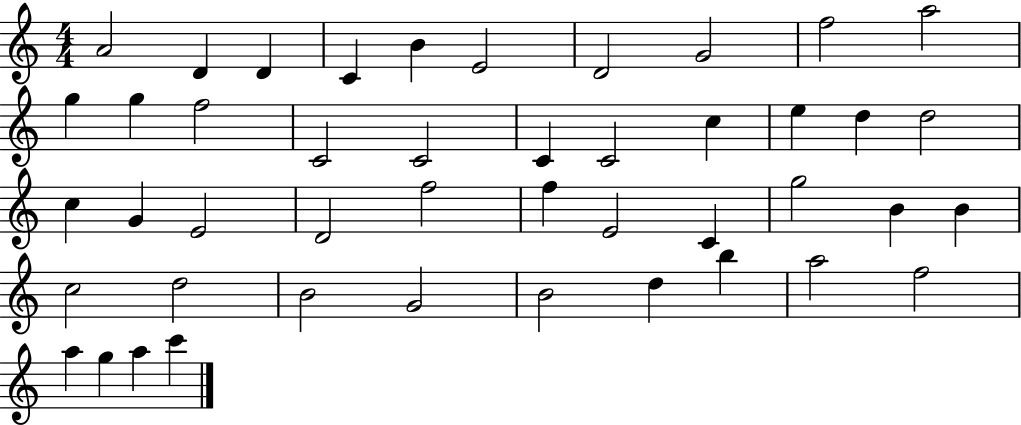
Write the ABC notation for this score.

X:1
T:
M:4/4
L:1/8
K:C
A4 D2 D2 | C2 B2 E4 | D4 G4 | f4 a4 |
g2 g2 f4 | C4 C4 | C2 C4 c2 | e2 d2 d4 |
c2 G2 E4 | D4 f4 | f2 E4 C2 | g4 B2 B2 |
c4 d4 | B4 G4 | B4 d2 b2 | a4 f4 |
a2 g2 a2 c'2 |]